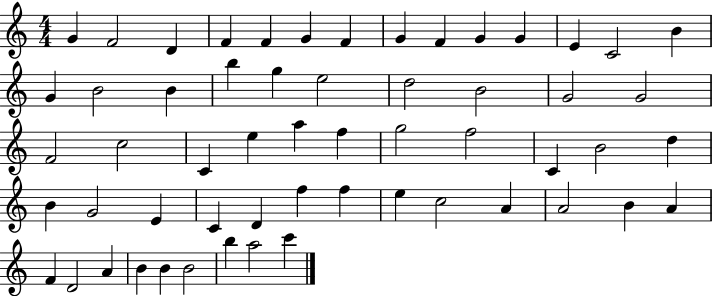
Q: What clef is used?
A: treble